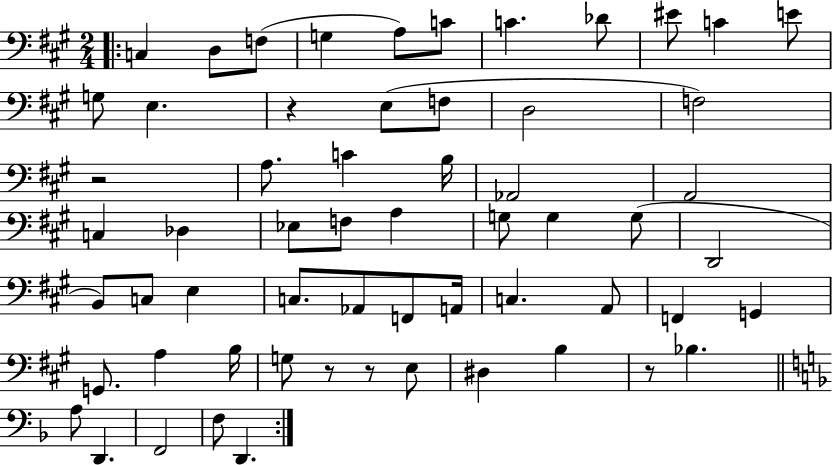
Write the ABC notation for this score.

X:1
T:
M:2/4
L:1/8
K:A clef=bass
|: =C,2 D, (=F, | =G,2 A,) =C | =C3 _D | ^E =C2 =E |
=G, E,3 | z2 (E, =F, | D,4 | =F,4) |
z4 | A,3/2 =C2 B,/2 | _A,,4 | A,,4 |
=C,2 _D,2 | _E, =F, A,2 | =G, =G,2 (=G, | D,,4 |
B,,) =C, E,2 | =C,3/2 _A,, =F,, =A,,/2 | =C,3 A,, | =F,,2 =G,,2 |
=G,,3/2 A,2 B,/2 | =G, z z E, | ^D,2 B,2 | z _B,3 ||
K:F clef=bass
A, D,,3 | F,,4 | F, D,,3 :|